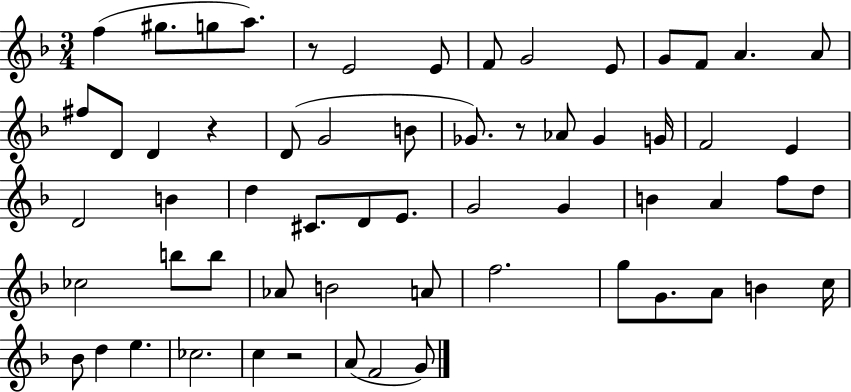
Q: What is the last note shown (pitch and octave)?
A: G4